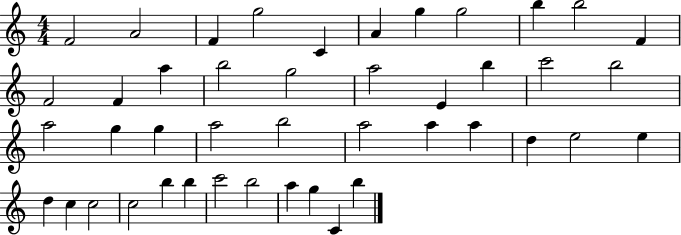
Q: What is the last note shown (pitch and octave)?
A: B5